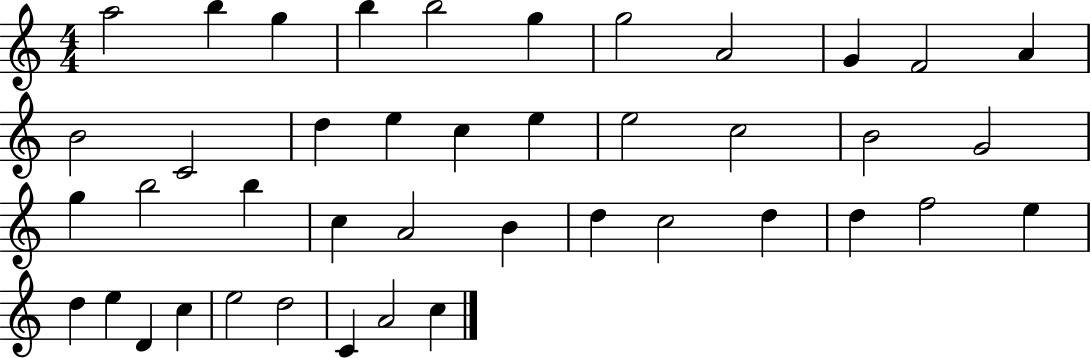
X:1
T:
M:4/4
L:1/8
K:C
a4 b2 g2 | b2 b4 g2 | g4 A4 | G2 F4 A2 |
B4 C4 | d2 e2 c2 e2 | e4 c4 | B4 G4 |
g2 b4 b2 | c2 A4 B2 | d2 c4 d2 | d2 f4 e2 |
d2 e2 D2 c2 | e4 d4 | C2 A4 c2 |]